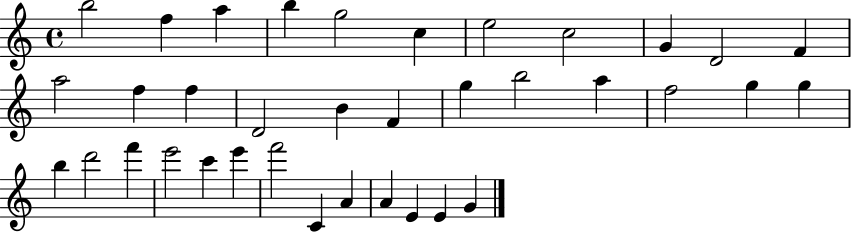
{
  \clef treble
  \time 4/4
  \defaultTimeSignature
  \key c \major
  b''2 f''4 a''4 | b''4 g''2 c''4 | e''2 c''2 | g'4 d'2 f'4 | \break a''2 f''4 f''4 | d'2 b'4 f'4 | g''4 b''2 a''4 | f''2 g''4 g''4 | \break b''4 d'''2 f'''4 | e'''2 c'''4 e'''4 | f'''2 c'4 a'4 | a'4 e'4 e'4 g'4 | \break \bar "|."
}